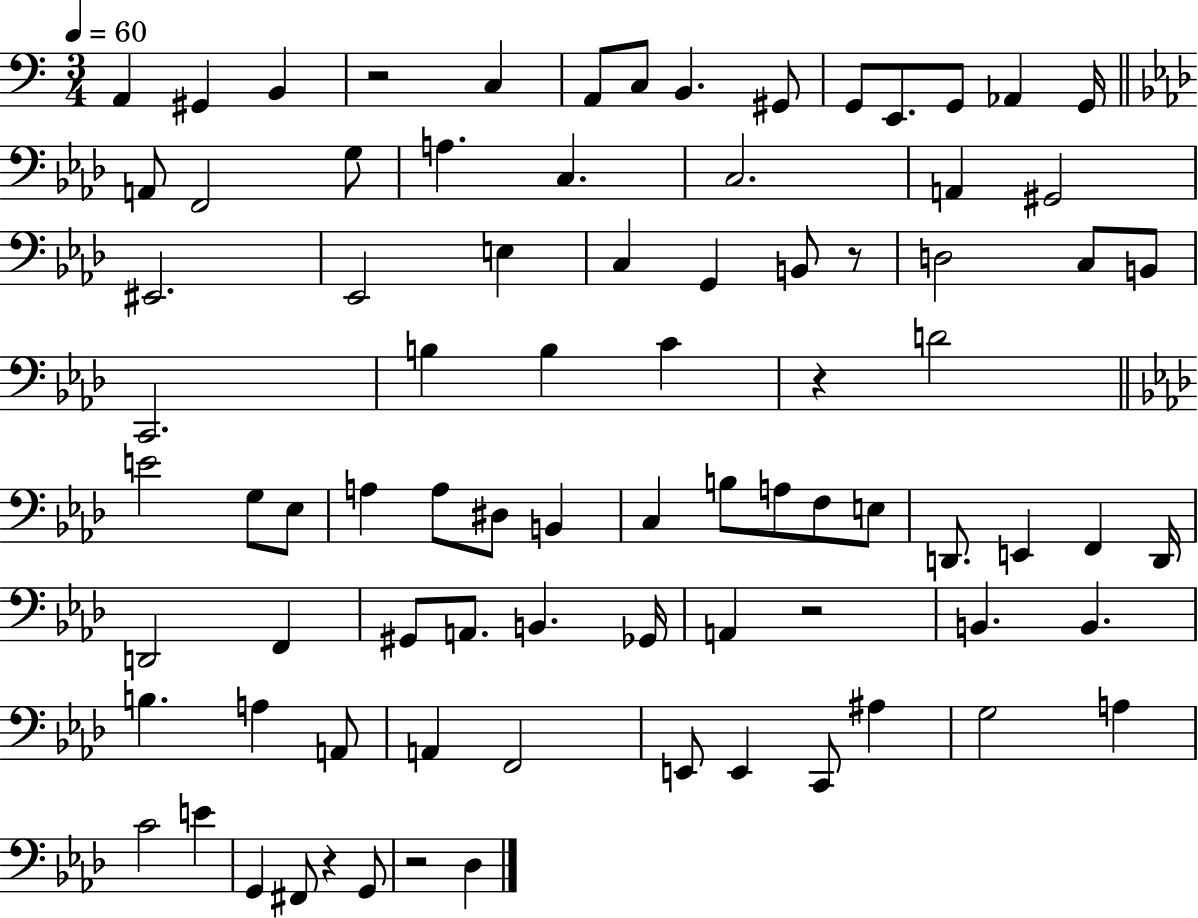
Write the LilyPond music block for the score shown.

{
  \clef bass
  \numericTimeSignature
  \time 3/4
  \key c \major
  \tempo 4 = 60
  a,4 gis,4 b,4 | r2 c4 | a,8 c8 b,4. gis,8 | g,8 e,8. g,8 aes,4 g,16 | \break \bar "||" \break \key aes \major a,8 f,2 g8 | a4. c4. | c2. | a,4 gis,2 | \break eis,2. | ees,2 e4 | c4 g,4 b,8 r8 | d2 c8 b,8 | \break c,2. | b4 b4 c'4 | r4 d'2 | \bar "||" \break \key f \minor e'2 g8 ees8 | a4 a8 dis8 b,4 | c4 b8 a8 f8 e8 | d,8. e,4 f,4 d,16 | \break d,2 f,4 | gis,8 a,8. b,4. ges,16 | a,4 r2 | b,4. b,4. | \break b4. a4 a,8 | a,4 f,2 | e,8 e,4 c,8 ais4 | g2 a4 | \break c'2 e'4 | g,4 fis,8 r4 g,8 | r2 des4 | \bar "|."
}